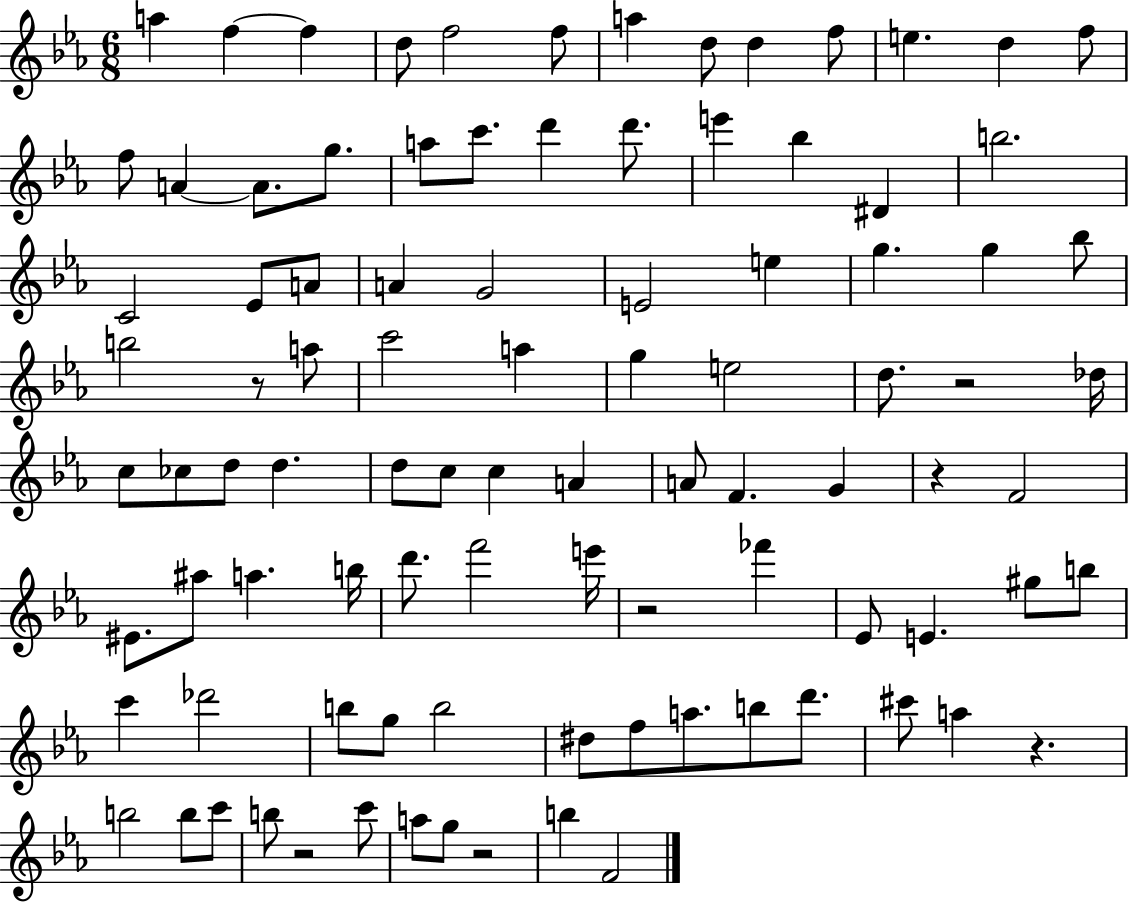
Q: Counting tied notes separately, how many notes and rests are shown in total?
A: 95